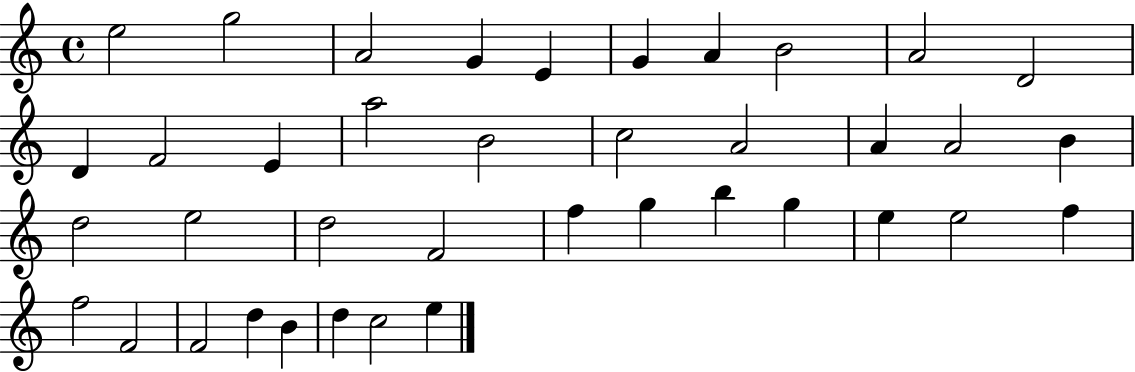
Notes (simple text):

E5/h G5/h A4/h G4/q E4/q G4/q A4/q B4/h A4/h D4/h D4/q F4/h E4/q A5/h B4/h C5/h A4/h A4/q A4/h B4/q D5/h E5/h D5/h F4/h F5/q G5/q B5/q G5/q E5/q E5/h F5/q F5/h F4/h F4/h D5/q B4/q D5/q C5/h E5/q